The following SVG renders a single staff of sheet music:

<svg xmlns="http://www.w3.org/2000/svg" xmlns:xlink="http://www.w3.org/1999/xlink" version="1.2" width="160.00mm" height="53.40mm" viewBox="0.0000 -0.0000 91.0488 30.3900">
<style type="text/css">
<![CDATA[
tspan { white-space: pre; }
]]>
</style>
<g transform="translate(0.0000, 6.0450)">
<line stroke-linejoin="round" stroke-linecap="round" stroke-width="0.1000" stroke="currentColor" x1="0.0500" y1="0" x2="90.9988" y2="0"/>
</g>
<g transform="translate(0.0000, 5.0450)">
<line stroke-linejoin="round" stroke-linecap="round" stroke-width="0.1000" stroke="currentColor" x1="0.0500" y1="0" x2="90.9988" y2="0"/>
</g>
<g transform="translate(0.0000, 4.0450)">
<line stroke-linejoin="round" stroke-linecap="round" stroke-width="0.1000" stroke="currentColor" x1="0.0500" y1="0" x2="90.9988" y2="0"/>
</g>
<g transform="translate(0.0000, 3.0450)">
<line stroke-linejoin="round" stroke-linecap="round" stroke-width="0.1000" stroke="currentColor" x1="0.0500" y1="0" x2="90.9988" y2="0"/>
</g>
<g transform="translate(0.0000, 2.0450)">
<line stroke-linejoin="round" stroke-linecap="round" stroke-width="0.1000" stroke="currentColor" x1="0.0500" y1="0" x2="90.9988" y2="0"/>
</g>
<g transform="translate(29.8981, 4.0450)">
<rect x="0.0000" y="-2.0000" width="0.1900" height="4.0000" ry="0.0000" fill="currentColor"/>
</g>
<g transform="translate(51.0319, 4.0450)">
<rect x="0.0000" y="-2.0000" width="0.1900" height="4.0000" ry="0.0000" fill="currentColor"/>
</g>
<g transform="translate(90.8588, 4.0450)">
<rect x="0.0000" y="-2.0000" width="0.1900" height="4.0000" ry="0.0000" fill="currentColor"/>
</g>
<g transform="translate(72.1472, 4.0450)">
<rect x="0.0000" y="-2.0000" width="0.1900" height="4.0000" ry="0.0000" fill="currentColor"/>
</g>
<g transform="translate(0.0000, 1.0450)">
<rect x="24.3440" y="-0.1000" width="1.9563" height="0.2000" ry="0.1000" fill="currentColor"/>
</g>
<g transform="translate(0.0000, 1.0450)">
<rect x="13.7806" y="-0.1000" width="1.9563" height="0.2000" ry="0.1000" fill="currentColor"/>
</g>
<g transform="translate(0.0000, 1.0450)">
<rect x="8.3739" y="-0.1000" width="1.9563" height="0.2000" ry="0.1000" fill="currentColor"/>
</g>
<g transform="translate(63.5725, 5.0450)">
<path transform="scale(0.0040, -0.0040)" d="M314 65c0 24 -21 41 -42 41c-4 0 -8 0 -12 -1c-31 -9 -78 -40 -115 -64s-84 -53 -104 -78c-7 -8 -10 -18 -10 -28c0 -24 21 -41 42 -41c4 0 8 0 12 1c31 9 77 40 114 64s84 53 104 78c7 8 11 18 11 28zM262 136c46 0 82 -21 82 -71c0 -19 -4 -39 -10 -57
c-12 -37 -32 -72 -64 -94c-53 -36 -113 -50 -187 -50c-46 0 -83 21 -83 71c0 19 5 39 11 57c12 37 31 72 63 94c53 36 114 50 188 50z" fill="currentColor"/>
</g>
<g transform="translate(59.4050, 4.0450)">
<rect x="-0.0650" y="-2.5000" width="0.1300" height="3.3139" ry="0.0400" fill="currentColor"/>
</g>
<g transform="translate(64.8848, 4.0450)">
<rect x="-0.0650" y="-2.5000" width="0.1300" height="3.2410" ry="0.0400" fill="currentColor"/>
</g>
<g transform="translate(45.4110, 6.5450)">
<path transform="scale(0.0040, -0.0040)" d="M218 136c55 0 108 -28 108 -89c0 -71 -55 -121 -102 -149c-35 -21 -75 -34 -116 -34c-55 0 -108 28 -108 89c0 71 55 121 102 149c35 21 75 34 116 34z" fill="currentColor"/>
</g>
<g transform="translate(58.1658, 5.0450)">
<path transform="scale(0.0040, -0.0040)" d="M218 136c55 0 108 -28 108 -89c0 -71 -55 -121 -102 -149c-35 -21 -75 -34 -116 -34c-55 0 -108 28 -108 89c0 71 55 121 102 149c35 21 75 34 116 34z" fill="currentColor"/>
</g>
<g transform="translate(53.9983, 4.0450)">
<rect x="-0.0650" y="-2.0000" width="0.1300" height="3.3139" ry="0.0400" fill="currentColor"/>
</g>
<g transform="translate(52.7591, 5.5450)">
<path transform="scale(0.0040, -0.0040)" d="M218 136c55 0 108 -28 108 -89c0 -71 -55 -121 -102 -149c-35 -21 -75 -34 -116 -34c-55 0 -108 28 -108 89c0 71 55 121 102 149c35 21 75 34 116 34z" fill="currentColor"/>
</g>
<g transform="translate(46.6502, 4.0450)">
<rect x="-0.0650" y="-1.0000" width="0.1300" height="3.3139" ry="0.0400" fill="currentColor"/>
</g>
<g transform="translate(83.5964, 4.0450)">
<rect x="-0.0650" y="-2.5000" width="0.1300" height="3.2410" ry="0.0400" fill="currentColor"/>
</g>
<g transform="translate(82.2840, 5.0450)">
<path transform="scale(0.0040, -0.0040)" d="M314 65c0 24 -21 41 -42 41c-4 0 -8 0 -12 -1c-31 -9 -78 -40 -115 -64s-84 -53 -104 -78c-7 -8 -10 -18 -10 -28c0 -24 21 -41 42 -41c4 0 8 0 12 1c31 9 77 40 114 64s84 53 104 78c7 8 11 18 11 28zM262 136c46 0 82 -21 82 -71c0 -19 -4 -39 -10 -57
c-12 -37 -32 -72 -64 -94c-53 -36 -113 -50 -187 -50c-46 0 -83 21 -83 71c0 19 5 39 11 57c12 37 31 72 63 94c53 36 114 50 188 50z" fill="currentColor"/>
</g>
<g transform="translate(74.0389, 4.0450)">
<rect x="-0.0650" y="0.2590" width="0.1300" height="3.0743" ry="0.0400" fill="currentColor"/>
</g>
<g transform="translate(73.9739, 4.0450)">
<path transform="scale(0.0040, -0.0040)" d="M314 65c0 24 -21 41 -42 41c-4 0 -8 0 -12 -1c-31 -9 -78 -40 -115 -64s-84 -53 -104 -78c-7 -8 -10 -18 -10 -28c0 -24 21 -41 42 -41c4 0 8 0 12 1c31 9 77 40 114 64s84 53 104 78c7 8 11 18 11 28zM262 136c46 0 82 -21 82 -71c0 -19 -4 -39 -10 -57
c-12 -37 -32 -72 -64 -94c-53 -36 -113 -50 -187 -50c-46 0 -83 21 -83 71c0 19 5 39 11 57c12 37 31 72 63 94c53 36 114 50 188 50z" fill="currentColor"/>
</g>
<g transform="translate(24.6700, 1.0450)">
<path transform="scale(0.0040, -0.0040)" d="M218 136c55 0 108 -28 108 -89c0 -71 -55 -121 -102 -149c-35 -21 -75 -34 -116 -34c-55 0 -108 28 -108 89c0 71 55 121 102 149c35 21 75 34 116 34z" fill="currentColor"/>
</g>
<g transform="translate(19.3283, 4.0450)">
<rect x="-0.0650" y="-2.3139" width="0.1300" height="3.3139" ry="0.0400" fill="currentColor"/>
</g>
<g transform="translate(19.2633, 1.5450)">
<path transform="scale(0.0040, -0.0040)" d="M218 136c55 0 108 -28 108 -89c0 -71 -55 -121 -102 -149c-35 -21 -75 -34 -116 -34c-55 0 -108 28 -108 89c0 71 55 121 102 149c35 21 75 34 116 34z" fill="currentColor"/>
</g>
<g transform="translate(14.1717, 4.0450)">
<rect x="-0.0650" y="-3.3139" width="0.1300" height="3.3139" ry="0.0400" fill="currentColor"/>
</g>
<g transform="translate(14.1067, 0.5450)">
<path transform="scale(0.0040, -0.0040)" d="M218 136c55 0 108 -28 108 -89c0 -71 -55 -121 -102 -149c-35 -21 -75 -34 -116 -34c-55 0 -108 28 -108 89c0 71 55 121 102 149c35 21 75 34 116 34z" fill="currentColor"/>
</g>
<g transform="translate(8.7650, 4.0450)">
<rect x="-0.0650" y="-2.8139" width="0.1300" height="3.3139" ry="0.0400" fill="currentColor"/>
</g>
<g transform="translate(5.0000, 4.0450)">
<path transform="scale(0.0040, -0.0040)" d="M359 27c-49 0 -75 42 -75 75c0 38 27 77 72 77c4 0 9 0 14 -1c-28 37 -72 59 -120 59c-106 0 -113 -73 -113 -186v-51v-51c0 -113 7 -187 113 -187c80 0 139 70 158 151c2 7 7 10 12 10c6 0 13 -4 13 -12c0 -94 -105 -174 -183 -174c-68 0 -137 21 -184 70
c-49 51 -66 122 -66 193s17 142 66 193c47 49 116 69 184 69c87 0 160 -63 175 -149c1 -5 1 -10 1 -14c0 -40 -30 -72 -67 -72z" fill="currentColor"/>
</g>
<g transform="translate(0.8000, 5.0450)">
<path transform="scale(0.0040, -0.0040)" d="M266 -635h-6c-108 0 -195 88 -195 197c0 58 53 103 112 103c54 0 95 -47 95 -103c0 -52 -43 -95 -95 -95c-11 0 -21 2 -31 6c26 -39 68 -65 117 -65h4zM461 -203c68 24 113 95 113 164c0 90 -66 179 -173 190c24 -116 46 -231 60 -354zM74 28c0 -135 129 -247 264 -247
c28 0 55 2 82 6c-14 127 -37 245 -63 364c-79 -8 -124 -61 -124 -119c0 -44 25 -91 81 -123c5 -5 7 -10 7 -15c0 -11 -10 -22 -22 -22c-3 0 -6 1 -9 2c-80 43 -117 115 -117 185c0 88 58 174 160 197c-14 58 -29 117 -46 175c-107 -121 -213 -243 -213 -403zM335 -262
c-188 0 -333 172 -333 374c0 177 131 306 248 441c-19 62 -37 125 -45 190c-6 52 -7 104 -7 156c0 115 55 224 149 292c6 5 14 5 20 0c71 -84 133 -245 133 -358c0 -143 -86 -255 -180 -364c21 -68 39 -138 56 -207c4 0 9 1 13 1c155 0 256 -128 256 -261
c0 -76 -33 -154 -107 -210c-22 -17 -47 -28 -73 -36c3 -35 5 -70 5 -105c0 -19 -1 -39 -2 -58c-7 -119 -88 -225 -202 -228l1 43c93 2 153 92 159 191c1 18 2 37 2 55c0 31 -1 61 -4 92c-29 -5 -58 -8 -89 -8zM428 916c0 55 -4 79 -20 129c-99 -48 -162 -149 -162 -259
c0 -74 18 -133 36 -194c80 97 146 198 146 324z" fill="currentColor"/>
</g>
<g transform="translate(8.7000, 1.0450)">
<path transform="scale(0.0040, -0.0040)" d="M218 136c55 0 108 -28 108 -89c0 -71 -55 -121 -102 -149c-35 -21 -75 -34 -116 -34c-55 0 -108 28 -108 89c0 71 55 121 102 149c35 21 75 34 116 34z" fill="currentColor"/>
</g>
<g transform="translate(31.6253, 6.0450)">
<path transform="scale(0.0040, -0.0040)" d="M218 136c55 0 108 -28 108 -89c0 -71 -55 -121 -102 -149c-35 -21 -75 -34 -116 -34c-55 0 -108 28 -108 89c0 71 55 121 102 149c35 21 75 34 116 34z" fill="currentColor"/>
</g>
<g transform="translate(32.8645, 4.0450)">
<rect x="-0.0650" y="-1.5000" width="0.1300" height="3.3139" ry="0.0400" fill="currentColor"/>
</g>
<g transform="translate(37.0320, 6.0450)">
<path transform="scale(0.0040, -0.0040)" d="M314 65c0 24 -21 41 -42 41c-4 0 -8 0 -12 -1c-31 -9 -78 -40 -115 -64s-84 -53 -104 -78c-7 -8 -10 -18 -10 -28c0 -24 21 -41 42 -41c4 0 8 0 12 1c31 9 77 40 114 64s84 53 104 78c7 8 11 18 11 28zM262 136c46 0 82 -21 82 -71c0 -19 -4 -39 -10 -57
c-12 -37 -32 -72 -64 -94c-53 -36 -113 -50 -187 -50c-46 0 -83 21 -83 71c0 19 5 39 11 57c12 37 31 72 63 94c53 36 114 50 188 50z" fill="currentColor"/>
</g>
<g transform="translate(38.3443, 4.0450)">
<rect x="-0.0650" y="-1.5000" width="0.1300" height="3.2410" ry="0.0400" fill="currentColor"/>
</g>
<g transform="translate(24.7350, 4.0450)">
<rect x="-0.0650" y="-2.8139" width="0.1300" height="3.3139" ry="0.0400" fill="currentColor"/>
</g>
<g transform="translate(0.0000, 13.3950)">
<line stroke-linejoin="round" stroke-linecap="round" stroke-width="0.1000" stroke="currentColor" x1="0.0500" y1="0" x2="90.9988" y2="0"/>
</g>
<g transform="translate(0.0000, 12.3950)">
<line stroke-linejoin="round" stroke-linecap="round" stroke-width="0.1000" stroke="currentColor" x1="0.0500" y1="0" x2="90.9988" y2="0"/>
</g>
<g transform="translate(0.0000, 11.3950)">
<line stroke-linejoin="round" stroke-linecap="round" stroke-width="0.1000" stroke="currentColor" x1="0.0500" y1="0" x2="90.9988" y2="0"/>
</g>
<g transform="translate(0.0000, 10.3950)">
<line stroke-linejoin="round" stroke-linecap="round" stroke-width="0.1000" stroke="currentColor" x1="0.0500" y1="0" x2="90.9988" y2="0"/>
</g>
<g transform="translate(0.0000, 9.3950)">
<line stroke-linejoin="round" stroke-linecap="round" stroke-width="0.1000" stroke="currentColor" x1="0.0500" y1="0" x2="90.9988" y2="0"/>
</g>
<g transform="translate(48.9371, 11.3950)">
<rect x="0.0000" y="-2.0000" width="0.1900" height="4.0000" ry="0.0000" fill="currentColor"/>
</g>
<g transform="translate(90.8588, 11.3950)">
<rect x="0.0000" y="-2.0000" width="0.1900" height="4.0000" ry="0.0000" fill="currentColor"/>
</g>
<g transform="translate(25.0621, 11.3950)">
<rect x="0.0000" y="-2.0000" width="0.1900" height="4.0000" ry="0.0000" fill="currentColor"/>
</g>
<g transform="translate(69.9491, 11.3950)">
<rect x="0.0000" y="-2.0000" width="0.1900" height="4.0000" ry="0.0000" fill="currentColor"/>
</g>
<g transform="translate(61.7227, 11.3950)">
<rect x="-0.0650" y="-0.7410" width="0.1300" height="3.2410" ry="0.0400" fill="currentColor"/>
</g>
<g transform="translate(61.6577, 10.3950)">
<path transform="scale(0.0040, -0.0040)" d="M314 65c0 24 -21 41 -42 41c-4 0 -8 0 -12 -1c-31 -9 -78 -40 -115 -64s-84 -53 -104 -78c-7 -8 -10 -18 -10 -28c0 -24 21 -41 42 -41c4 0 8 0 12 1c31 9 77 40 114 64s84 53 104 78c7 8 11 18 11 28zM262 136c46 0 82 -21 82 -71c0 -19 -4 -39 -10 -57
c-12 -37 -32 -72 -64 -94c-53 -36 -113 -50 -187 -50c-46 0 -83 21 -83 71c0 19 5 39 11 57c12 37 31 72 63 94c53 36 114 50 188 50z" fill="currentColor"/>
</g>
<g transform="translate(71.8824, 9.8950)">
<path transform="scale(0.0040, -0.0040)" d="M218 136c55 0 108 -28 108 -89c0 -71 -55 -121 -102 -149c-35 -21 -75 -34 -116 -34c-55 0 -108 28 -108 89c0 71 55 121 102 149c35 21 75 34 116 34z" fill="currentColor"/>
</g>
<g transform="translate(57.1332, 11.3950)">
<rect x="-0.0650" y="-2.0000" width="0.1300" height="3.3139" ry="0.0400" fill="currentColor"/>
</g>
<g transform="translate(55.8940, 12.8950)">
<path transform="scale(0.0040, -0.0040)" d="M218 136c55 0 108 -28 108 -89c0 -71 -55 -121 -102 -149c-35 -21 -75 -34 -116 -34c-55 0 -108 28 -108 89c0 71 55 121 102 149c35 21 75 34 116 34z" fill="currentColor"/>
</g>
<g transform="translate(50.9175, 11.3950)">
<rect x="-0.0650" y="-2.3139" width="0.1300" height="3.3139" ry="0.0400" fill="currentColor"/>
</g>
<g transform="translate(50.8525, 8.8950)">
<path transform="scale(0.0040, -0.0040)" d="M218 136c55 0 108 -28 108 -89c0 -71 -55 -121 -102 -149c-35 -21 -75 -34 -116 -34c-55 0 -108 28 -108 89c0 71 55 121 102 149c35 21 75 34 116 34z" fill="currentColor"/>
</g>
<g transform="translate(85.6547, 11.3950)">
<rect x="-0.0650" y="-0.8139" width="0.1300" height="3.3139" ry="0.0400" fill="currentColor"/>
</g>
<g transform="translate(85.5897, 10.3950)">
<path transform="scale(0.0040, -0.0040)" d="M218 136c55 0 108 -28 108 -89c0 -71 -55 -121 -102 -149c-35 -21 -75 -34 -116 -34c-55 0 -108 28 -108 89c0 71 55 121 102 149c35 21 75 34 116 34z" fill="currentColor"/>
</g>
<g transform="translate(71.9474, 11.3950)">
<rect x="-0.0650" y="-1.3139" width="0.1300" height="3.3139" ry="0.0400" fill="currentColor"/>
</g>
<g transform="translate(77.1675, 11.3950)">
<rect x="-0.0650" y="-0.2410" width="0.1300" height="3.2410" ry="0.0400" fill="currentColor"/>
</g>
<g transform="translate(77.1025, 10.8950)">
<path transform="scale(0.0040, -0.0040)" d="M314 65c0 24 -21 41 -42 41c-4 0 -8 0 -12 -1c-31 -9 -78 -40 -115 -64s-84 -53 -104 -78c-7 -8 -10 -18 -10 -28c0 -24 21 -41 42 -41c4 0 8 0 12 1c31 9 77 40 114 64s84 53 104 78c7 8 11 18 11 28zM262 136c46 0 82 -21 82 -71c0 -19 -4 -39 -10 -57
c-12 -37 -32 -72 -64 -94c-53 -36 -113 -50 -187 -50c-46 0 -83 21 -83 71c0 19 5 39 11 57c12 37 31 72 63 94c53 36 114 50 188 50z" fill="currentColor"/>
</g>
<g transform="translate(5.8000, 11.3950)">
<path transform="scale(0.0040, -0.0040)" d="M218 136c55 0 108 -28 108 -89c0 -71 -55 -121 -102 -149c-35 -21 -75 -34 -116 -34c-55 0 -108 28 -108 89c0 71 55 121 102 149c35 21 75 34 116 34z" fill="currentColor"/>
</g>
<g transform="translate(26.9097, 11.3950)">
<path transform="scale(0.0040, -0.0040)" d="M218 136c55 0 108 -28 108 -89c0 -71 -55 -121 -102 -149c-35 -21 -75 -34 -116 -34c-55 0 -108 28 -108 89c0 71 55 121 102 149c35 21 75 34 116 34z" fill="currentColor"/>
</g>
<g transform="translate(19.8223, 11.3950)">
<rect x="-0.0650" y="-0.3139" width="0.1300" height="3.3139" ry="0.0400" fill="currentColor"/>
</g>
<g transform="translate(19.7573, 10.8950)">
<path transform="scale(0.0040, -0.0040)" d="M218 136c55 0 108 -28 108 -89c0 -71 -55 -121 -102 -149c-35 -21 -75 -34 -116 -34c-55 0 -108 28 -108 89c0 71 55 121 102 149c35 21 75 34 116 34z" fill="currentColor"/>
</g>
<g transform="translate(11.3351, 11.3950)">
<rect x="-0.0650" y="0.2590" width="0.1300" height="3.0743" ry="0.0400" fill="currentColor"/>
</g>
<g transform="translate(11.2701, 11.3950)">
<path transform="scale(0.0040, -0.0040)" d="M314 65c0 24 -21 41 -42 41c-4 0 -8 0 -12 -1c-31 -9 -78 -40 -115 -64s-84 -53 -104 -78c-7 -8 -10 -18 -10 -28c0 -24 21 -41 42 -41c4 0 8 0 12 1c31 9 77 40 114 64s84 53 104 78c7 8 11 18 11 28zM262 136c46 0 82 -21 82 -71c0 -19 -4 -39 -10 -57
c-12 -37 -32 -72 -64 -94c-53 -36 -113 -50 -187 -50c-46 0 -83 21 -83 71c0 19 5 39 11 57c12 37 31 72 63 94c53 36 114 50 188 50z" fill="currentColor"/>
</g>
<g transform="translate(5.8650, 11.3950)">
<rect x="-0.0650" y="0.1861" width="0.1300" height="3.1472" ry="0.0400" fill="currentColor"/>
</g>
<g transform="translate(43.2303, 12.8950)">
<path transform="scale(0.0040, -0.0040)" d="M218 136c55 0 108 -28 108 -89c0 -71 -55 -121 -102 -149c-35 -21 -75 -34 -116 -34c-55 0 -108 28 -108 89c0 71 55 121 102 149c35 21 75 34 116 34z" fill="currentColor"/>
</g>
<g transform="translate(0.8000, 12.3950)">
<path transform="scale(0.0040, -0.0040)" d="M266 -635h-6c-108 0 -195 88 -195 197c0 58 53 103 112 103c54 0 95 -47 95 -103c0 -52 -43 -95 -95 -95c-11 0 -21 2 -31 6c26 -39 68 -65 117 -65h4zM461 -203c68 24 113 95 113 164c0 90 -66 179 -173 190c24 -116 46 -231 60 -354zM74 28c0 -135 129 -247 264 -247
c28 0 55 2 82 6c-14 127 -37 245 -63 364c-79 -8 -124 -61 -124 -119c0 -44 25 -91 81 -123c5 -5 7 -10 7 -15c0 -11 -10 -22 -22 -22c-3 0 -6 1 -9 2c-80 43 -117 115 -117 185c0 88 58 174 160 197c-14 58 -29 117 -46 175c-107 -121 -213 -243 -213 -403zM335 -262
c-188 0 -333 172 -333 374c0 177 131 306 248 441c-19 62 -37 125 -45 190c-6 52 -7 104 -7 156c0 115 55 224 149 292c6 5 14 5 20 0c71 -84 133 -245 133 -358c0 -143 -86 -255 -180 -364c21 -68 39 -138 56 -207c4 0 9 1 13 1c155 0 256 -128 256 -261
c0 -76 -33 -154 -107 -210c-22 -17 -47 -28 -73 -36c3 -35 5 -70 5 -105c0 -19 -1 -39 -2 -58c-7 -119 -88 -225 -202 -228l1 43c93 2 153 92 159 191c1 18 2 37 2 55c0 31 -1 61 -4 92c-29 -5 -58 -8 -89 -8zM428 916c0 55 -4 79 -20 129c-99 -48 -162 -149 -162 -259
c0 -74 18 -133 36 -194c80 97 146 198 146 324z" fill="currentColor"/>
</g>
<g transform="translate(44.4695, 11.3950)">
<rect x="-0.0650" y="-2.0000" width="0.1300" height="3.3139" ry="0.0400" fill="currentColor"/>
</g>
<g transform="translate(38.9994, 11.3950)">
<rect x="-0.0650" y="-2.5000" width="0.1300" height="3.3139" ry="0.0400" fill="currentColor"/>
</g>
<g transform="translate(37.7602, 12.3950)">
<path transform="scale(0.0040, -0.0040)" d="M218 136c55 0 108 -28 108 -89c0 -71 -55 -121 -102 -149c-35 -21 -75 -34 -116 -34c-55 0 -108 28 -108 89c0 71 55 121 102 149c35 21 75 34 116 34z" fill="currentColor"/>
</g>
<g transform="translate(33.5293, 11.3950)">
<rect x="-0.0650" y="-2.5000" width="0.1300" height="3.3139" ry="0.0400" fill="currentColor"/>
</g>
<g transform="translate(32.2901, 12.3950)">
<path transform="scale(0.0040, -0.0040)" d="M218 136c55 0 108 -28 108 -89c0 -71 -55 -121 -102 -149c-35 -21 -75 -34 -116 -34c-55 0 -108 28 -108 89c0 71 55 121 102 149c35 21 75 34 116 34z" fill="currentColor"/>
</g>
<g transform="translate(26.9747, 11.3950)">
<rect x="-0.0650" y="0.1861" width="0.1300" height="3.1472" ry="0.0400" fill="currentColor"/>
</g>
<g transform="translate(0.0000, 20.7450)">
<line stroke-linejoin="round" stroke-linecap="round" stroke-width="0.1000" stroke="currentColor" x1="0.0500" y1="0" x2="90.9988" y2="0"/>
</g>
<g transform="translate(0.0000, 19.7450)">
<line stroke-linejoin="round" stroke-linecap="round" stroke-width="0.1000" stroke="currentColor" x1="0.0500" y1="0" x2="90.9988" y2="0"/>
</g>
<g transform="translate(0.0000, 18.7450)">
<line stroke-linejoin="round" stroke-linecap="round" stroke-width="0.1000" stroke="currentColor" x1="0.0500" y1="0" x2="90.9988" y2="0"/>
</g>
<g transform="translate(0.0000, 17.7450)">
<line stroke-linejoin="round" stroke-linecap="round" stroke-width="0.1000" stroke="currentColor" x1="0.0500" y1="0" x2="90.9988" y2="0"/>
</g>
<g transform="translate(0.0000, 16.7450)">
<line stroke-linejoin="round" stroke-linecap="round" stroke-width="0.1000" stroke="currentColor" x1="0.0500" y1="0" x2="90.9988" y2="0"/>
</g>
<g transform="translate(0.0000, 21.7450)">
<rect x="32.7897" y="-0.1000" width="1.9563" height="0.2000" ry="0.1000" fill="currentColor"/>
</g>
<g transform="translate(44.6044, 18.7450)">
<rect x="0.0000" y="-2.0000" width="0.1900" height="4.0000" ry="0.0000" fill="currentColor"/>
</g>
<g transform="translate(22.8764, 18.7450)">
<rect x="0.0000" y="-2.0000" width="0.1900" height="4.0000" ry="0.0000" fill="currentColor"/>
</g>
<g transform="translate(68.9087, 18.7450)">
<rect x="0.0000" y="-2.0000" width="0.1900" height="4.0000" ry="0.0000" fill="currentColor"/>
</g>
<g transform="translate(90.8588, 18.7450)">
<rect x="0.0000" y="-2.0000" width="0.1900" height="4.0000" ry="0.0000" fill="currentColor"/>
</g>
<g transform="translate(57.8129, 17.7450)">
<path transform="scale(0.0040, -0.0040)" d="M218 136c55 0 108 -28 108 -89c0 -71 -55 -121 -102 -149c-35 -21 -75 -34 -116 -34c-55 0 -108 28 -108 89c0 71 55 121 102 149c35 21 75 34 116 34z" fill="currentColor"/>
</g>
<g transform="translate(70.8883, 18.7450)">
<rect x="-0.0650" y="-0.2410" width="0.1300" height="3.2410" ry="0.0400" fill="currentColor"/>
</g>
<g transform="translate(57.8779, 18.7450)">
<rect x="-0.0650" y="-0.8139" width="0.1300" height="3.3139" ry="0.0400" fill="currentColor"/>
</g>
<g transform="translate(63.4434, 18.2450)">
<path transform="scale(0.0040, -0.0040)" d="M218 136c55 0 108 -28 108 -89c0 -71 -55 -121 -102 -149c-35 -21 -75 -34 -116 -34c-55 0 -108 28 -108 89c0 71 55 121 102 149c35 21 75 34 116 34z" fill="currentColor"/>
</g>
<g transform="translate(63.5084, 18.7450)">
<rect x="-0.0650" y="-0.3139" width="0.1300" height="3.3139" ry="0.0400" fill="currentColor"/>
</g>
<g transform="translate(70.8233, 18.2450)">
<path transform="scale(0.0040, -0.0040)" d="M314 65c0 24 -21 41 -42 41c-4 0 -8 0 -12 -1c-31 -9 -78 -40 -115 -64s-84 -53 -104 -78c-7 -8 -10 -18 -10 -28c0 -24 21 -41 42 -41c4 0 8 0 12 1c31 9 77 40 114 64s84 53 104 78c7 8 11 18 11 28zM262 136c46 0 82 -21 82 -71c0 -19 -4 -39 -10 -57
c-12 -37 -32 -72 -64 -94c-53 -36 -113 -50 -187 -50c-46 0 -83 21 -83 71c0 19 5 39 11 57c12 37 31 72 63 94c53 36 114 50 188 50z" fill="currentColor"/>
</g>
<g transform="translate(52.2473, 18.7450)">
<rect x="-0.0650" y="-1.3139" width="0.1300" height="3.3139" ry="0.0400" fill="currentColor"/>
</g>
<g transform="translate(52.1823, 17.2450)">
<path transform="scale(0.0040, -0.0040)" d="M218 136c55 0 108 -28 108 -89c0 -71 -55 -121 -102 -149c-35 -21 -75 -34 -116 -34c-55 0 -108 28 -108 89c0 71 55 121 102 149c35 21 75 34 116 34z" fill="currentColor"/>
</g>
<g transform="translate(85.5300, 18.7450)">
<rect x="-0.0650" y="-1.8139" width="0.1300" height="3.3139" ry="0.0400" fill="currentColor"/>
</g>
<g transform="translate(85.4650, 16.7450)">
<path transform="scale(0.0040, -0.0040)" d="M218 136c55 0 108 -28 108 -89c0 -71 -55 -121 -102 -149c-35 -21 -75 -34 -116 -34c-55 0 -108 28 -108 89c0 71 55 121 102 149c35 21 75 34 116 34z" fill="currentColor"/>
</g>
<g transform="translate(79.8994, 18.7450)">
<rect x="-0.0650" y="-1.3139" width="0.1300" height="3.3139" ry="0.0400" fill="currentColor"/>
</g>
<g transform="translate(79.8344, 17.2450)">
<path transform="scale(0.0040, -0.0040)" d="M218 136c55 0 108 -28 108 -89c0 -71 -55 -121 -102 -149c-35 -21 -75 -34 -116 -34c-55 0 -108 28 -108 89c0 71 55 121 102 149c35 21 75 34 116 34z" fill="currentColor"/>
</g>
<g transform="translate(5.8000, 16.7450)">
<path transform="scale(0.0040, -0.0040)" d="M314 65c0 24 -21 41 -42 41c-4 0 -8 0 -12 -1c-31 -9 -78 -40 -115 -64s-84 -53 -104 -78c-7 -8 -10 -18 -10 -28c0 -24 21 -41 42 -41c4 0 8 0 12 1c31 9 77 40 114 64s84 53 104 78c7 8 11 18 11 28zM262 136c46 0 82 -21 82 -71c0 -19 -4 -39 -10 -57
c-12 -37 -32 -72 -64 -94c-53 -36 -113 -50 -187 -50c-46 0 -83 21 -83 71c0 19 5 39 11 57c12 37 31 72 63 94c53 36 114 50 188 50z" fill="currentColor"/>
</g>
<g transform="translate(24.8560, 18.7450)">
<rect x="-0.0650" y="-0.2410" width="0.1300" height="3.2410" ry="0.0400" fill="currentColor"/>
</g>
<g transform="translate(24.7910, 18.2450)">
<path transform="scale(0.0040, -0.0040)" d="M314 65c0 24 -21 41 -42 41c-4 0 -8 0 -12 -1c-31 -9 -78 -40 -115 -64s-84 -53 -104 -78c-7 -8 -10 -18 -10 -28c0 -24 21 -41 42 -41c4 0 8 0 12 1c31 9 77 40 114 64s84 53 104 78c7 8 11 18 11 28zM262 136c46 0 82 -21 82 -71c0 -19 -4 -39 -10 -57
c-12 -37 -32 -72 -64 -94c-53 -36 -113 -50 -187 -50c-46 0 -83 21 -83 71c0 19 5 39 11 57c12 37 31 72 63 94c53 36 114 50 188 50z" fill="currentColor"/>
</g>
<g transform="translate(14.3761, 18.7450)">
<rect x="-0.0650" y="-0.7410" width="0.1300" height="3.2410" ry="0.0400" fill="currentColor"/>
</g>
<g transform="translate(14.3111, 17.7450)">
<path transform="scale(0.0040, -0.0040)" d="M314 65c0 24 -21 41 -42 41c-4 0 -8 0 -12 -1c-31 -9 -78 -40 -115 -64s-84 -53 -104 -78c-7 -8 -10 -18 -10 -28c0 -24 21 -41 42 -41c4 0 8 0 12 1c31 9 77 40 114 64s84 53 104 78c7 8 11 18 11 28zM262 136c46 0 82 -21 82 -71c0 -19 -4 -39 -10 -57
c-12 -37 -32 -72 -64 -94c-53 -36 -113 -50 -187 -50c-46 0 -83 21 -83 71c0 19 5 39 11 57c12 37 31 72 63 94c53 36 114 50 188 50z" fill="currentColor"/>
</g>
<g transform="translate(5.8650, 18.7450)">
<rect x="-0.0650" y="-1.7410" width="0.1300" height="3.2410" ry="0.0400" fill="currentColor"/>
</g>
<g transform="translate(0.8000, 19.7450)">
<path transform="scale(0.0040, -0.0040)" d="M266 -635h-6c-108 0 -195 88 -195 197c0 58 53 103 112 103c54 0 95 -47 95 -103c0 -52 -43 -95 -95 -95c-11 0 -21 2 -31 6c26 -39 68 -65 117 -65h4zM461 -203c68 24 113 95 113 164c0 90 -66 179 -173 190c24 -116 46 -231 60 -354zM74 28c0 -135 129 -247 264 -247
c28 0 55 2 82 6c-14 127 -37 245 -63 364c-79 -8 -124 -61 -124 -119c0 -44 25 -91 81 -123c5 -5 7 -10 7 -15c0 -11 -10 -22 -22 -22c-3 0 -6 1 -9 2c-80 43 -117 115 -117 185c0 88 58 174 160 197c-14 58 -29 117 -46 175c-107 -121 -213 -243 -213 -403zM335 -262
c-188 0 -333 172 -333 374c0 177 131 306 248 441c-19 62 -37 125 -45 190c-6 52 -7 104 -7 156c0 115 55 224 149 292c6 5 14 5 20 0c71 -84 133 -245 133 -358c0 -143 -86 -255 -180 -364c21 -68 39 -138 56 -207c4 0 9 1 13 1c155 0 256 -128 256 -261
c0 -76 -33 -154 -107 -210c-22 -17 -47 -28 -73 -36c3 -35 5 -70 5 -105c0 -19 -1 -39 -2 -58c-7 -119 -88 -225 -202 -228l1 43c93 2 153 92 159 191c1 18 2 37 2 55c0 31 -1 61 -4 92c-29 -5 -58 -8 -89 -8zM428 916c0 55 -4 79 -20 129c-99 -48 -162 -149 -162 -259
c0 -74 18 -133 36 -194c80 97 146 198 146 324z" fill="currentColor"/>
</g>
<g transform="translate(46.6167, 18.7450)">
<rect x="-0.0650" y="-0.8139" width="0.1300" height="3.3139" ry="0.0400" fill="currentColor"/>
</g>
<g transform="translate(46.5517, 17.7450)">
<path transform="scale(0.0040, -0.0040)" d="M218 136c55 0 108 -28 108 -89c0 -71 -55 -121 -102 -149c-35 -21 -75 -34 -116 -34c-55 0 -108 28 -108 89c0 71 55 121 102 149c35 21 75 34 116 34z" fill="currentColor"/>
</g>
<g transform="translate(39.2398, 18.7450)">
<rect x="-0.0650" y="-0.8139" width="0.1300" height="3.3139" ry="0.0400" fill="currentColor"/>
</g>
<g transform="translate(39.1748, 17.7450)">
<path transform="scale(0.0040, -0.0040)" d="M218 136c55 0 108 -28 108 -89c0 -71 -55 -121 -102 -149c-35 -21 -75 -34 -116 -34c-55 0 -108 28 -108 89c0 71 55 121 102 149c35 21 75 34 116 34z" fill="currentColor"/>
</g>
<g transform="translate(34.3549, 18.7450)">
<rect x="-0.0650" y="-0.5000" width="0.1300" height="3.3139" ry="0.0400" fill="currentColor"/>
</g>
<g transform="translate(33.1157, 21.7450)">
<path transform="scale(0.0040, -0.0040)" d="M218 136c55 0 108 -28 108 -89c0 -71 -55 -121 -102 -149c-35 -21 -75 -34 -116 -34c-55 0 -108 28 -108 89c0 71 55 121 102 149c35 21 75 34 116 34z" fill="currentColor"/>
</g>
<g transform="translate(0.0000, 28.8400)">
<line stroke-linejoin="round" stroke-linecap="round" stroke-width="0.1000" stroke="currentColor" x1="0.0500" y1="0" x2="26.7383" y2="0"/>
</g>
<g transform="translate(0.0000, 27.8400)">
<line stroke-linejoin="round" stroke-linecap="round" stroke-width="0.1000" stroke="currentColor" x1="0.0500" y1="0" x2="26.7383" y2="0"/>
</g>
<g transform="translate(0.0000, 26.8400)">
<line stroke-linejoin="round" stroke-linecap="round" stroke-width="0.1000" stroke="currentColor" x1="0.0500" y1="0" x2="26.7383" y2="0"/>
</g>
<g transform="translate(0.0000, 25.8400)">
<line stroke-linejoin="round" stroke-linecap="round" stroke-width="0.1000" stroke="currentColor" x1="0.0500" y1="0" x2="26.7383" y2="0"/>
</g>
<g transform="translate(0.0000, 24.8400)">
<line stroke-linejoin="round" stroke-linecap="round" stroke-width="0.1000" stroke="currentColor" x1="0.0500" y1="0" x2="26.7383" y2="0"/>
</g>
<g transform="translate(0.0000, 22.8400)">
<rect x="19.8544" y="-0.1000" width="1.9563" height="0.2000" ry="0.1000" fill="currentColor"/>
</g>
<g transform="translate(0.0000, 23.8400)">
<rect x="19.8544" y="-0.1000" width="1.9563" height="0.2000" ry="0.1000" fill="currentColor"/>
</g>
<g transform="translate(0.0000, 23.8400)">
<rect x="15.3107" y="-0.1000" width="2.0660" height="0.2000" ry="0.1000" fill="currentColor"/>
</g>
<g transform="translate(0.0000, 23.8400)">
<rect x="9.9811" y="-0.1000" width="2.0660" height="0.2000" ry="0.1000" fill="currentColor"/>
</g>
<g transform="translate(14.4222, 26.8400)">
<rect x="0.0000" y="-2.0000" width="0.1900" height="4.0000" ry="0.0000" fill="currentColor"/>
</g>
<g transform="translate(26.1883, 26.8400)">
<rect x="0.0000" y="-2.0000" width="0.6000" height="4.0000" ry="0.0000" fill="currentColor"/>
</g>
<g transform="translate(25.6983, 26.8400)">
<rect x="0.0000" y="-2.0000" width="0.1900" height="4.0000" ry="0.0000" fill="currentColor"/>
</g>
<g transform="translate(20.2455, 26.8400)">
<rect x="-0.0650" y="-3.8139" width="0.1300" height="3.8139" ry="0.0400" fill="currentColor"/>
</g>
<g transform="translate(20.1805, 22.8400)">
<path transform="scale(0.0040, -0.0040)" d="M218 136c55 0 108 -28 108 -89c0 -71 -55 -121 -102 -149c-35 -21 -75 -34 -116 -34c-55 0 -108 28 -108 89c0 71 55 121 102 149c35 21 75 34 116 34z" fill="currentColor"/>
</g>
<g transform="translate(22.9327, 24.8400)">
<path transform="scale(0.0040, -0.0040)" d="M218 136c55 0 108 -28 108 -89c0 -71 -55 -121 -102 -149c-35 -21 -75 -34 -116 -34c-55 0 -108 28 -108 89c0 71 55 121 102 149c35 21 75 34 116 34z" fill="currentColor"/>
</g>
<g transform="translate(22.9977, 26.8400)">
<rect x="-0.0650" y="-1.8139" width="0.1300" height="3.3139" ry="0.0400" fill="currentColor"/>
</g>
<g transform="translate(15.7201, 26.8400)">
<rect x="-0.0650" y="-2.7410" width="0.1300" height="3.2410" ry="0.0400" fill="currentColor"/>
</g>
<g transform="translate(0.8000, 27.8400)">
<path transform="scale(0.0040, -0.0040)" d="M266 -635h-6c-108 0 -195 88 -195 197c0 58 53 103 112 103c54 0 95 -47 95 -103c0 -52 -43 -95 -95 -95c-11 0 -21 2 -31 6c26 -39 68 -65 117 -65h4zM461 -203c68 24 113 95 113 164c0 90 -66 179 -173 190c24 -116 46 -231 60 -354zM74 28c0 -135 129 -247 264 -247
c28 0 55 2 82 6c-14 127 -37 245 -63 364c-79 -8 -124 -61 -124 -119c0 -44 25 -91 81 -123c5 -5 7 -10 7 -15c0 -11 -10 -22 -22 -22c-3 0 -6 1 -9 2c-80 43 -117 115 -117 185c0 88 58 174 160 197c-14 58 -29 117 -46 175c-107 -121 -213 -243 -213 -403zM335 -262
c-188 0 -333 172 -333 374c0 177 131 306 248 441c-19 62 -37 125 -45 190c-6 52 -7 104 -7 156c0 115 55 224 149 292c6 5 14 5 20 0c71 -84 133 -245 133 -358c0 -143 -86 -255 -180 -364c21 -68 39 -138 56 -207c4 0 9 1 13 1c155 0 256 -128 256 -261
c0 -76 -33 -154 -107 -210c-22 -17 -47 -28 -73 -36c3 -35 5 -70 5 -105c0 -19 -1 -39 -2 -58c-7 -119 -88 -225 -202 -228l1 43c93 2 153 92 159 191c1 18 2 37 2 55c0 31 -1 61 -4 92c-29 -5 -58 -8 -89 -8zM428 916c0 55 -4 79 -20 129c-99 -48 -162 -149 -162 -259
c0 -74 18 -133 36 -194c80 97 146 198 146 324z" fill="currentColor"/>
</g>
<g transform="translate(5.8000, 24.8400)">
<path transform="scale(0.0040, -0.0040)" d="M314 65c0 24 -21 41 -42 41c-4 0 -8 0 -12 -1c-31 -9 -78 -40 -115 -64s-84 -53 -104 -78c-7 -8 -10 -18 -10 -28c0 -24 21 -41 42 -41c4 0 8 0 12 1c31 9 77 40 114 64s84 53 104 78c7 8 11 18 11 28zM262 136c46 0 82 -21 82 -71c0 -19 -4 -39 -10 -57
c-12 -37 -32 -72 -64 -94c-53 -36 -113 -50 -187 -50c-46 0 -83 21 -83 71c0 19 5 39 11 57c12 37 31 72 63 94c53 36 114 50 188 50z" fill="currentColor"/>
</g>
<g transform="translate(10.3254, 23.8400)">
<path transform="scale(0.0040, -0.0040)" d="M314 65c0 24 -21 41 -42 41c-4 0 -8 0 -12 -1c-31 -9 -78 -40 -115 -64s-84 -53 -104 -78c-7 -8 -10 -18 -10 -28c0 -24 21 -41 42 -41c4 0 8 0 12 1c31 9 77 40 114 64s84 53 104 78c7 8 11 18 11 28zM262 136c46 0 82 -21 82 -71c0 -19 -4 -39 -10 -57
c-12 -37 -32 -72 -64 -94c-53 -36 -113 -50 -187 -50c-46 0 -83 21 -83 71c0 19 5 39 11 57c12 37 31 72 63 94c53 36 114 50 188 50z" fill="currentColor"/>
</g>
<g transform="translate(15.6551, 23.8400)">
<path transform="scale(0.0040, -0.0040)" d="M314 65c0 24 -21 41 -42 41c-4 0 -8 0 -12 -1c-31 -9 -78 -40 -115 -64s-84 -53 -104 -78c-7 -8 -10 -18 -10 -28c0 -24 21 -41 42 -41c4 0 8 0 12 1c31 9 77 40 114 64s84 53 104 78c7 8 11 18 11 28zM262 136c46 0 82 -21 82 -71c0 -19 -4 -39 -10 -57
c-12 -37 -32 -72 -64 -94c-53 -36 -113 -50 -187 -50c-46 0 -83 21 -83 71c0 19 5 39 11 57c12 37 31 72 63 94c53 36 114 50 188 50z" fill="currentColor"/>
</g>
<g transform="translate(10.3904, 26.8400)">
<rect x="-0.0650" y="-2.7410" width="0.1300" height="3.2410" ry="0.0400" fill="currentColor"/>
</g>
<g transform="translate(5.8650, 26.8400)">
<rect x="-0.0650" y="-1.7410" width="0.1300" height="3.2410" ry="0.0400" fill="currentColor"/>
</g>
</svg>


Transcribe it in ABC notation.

X:1
T:
M:C
L:1/8
K:C
a2 b2 g2 a2 | E2 E4 D2 | F2 G2 G4 | B4 G4 |
B2 B4 c2 | B2 G2 G2 F2 | g2 F2 d4 | e2 c4 d2 |
f4 d4 | c4 C2 d2 | d2 e2 d2 c2 | c4 e2 f2 |
f4 a4 | a4 c'2 f2 |]